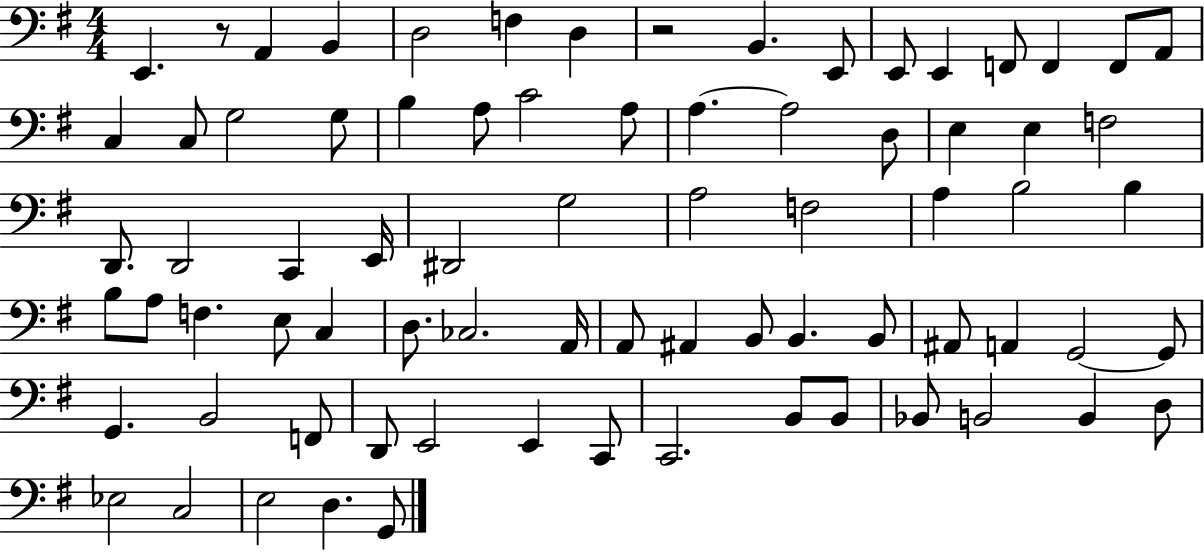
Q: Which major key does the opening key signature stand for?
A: G major